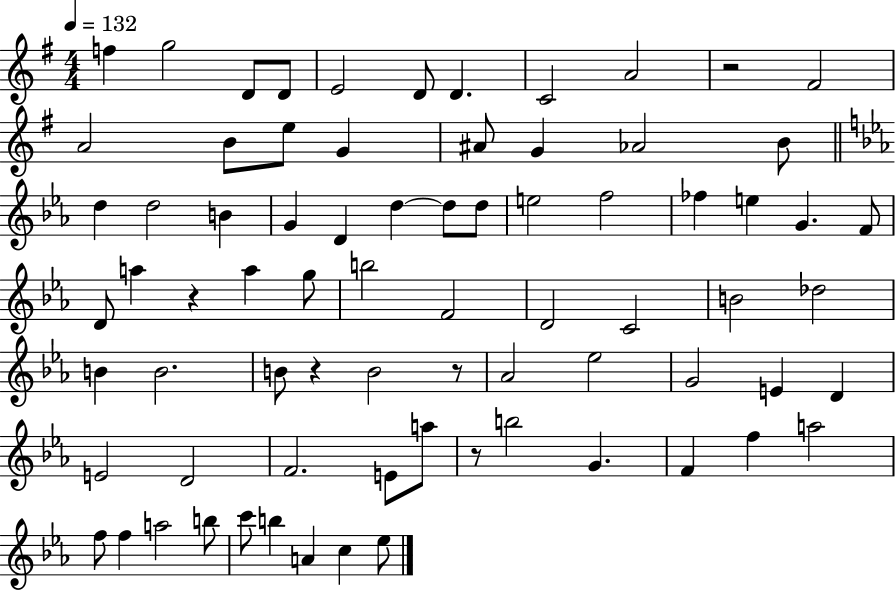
F5/q G5/h D4/e D4/e E4/h D4/e D4/q. C4/h A4/h R/h F#4/h A4/h B4/e E5/e G4/q A#4/e G4/q Ab4/h B4/e D5/q D5/h B4/q G4/q D4/q D5/q D5/e D5/e E5/h F5/h Fb5/q E5/q G4/q. F4/e D4/e A5/q R/q A5/q G5/e B5/h F4/h D4/h C4/h B4/h Db5/h B4/q B4/h. B4/e R/q B4/h R/e Ab4/h Eb5/h G4/h E4/q D4/q E4/h D4/h F4/h. E4/e A5/e R/e B5/h G4/q. F4/q F5/q A5/h F5/e F5/q A5/h B5/e C6/e B5/q A4/q C5/q Eb5/e